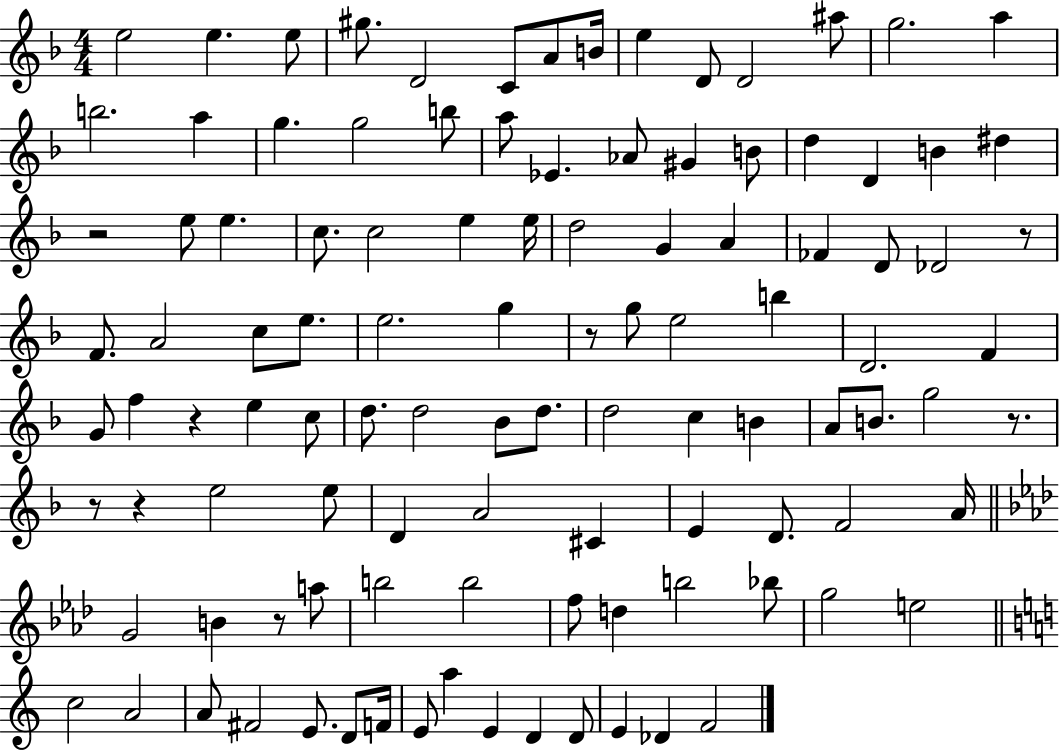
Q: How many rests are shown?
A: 8